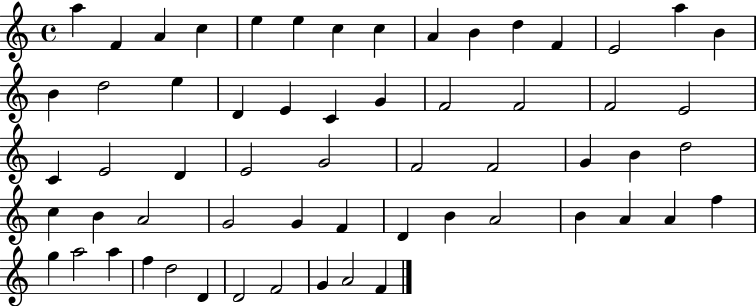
{
  \clef treble
  \time 4/4
  \defaultTimeSignature
  \key c \major
  a''4 f'4 a'4 c''4 | e''4 e''4 c''4 c''4 | a'4 b'4 d''4 f'4 | e'2 a''4 b'4 | \break b'4 d''2 e''4 | d'4 e'4 c'4 g'4 | f'2 f'2 | f'2 e'2 | \break c'4 e'2 d'4 | e'2 g'2 | f'2 f'2 | g'4 b'4 d''2 | \break c''4 b'4 a'2 | g'2 g'4 f'4 | d'4 b'4 a'2 | b'4 a'4 a'4 f''4 | \break g''4 a''2 a''4 | f''4 d''2 d'4 | d'2 f'2 | g'4 a'2 f'4 | \break \bar "|."
}